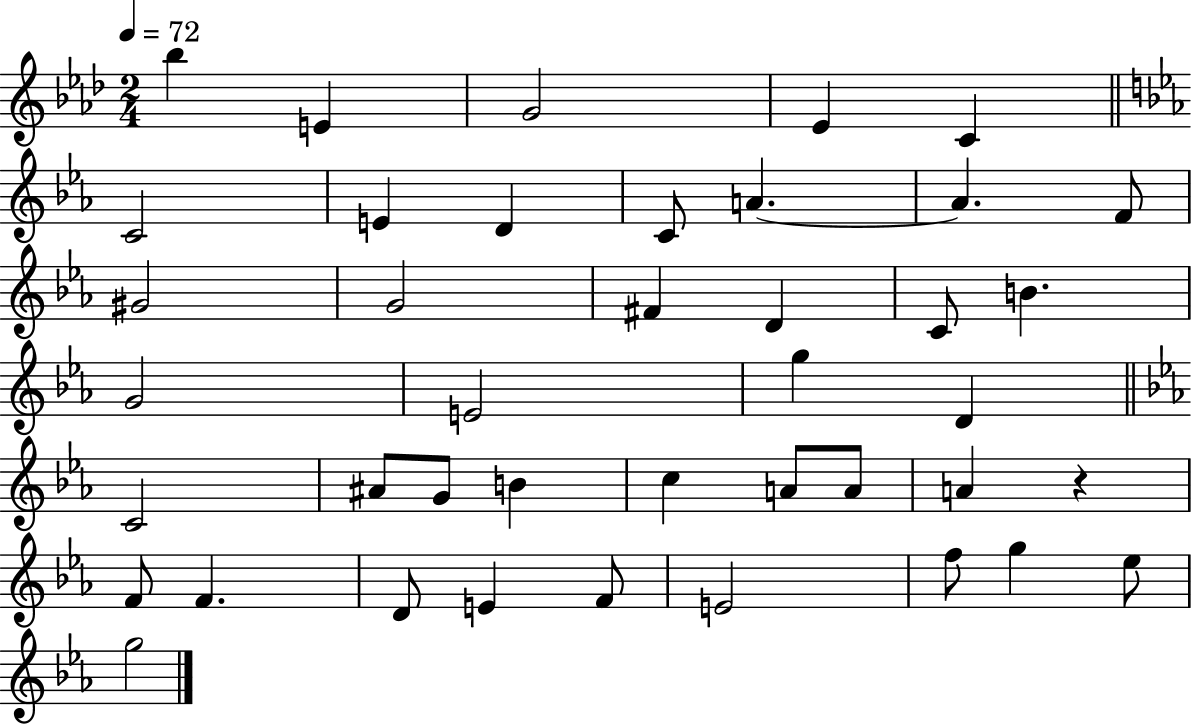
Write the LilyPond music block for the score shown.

{
  \clef treble
  \numericTimeSignature
  \time 2/4
  \key aes \major
  \tempo 4 = 72
  bes''4 e'4 | g'2 | ees'4 c'4 | \bar "||" \break \key ees \major c'2 | e'4 d'4 | c'8 a'4.~ | a'4. f'8 | \break gis'2 | g'2 | fis'4 d'4 | c'8 b'4. | \break g'2 | e'2 | g''4 d'4 | \bar "||" \break \key ees \major c'2 | ais'8 g'8 b'4 | c''4 a'8 a'8 | a'4 r4 | \break f'8 f'4. | d'8 e'4 f'8 | e'2 | f''8 g''4 ees''8 | \break g''2 | \bar "|."
}